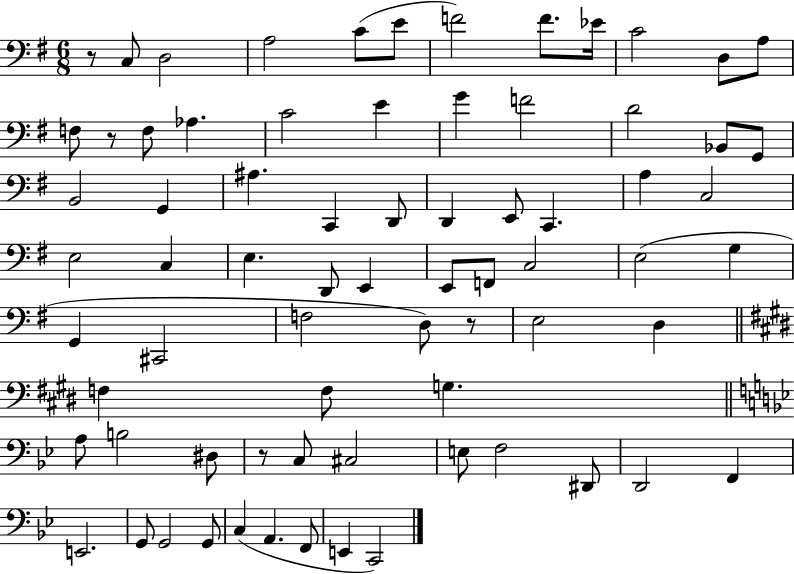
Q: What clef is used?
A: bass